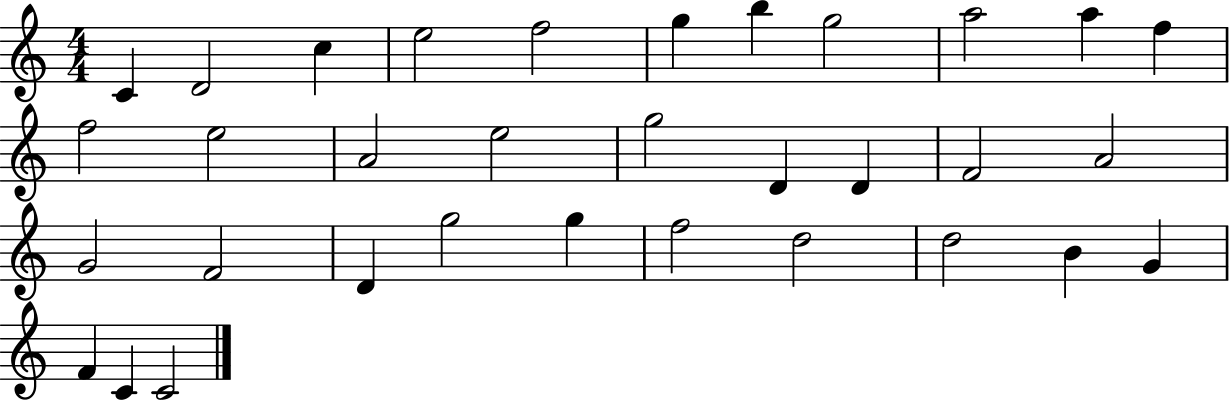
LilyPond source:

{
  \clef treble
  \numericTimeSignature
  \time 4/4
  \key c \major
  c'4 d'2 c''4 | e''2 f''2 | g''4 b''4 g''2 | a''2 a''4 f''4 | \break f''2 e''2 | a'2 e''2 | g''2 d'4 d'4 | f'2 a'2 | \break g'2 f'2 | d'4 g''2 g''4 | f''2 d''2 | d''2 b'4 g'4 | \break f'4 c'4 c'2 | \bar "|."
}